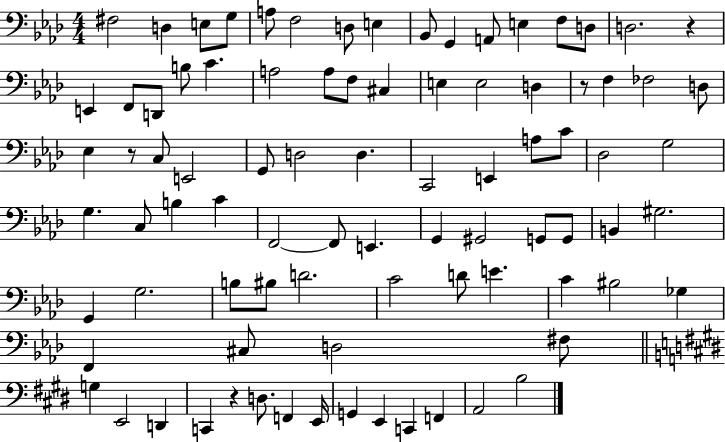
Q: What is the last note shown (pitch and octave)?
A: B3